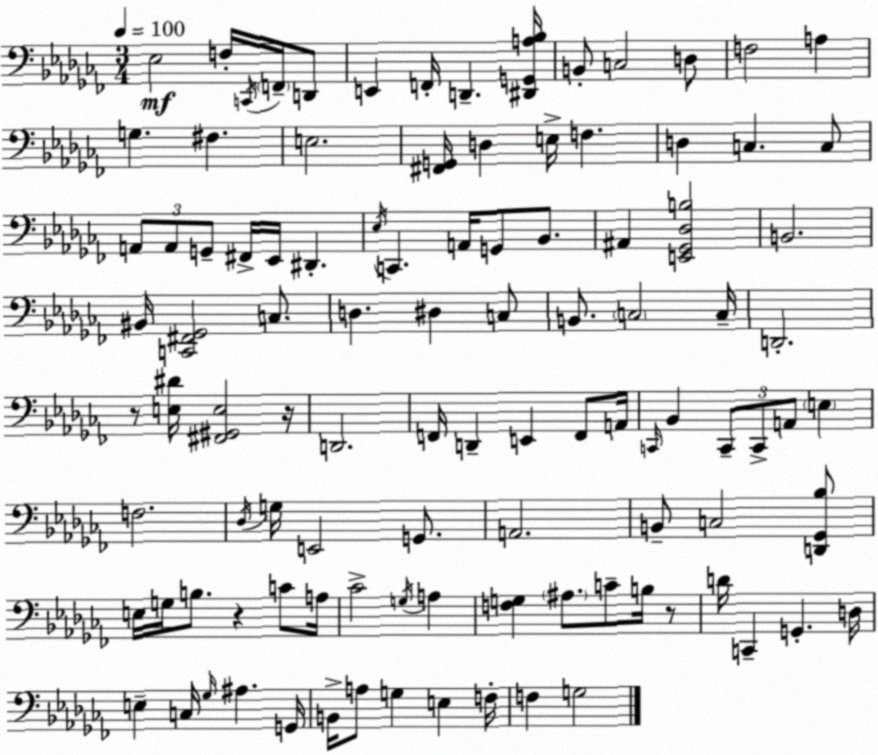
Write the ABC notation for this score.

X:1
T:
M:3/4
L:1/8
Q:1/4=100
K:Abm clef=bass
!mf!E,4 .=F,/2 {/=C,,/2} !tenuto!=F,,/2 =D,, | =E,,2 .=F,,/2 !tenuto!=D,,3 [^D,,=G,,=A,B,]/2 | .=B,, =C,4 =D, | =F,4 =A,2 |
=G,3 ^F,3 | =E,6 | [^F,,=G,,]/2 =D,2 !accent!=E,/2 =F,3 | =D,2 =C,3 =C, |
(3=A,, =A,, !tenuto!=G,, !accent!^F,,/2 E,,/2 .^D,,3 | {/E,/2} =C,,3 =A,,/2 =G,, B,,3/2 | ^A,,2 [=E,,G,,D,=B,]4 | =B,,6 |
^B,,/2 [=C,,^F,,G,,]4 =C,3/2 | =D,3 ^D,2 =C, | =B,,3/2 =C,4 !tenuto!=C,/2 | .=D,,6 |
z [=E,^D]/2 [^F,,^G,,=E,]4 z/2 | =D,,6 | =F,,/2 !tenuto!=D,,2 =E,,2 =F,, =A,,/2 | {=C,,/2} B,,2 (3!tenuto!=C,, !accent!=C,, =A,, =E,2 |
=F,6 | {/D,/2} =G,/2 =E,,4 =G,,3/2 | =A,,6 | !tenuto!=B,, =C,4 [=D,,G,,_B,] |
=E,/2 =G,/2 =B,3/2 z2 =C =A,/2 | !accent!C4 {/=G,/2} =A,2 | [=F,=G,]2 ^A,3/2 !tenuto!=C =B,/2 z | =D/2 !tenuto!=C,,2 .=G,,3 =D,/2 |
!tenuto!=E,2 =C,/2 {G,/2} ^A,3 =G,,/2 | !accent!=B,,/2 =A, =G,2 =E,2 .=F,/2 | =F,2 =G,4 |]